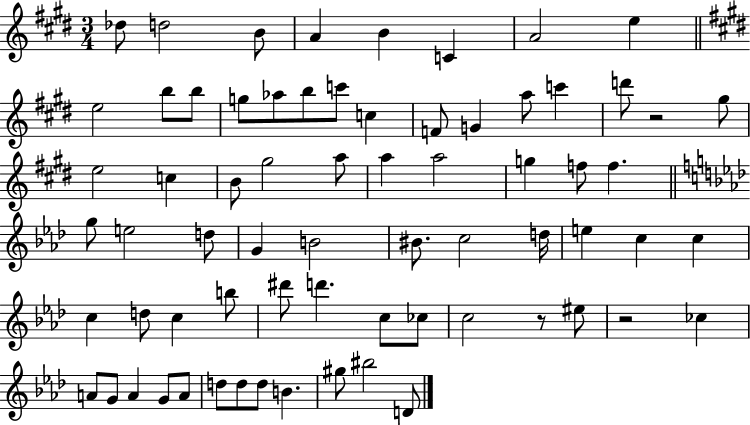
Db5/e D5/h B4/e A4/q B4/q C4/q A4/h E5/q E5/h B5/e B5/e G5/e Ab5/e B5/e C6/e C5/q F4/e G4/q A5/e C6/q D6/e R/h G#5/e E5/h C5/q B4/e G#5/h A5/e A5/q A5/h G5/q F5/e F5/q. G5/e E5/h D5/e G4/q B4/h B#4/e. C5/h D5/s E5/q C5/q C5/q C5/q D5/e C5/q B5/e D#6/e D6/q. C5/e Cb5/e C5/h R/e E#5/e R/h Cb5/q A4/e G4/e A4/q G4/e A4/e D5/e D5/e D5/e B4/q. G#5/e B#5/h D4/e